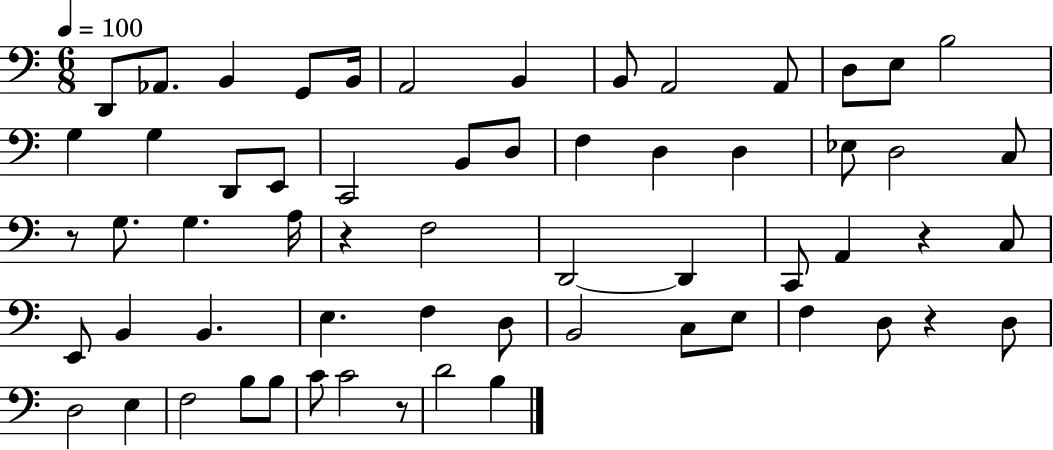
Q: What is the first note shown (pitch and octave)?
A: D2